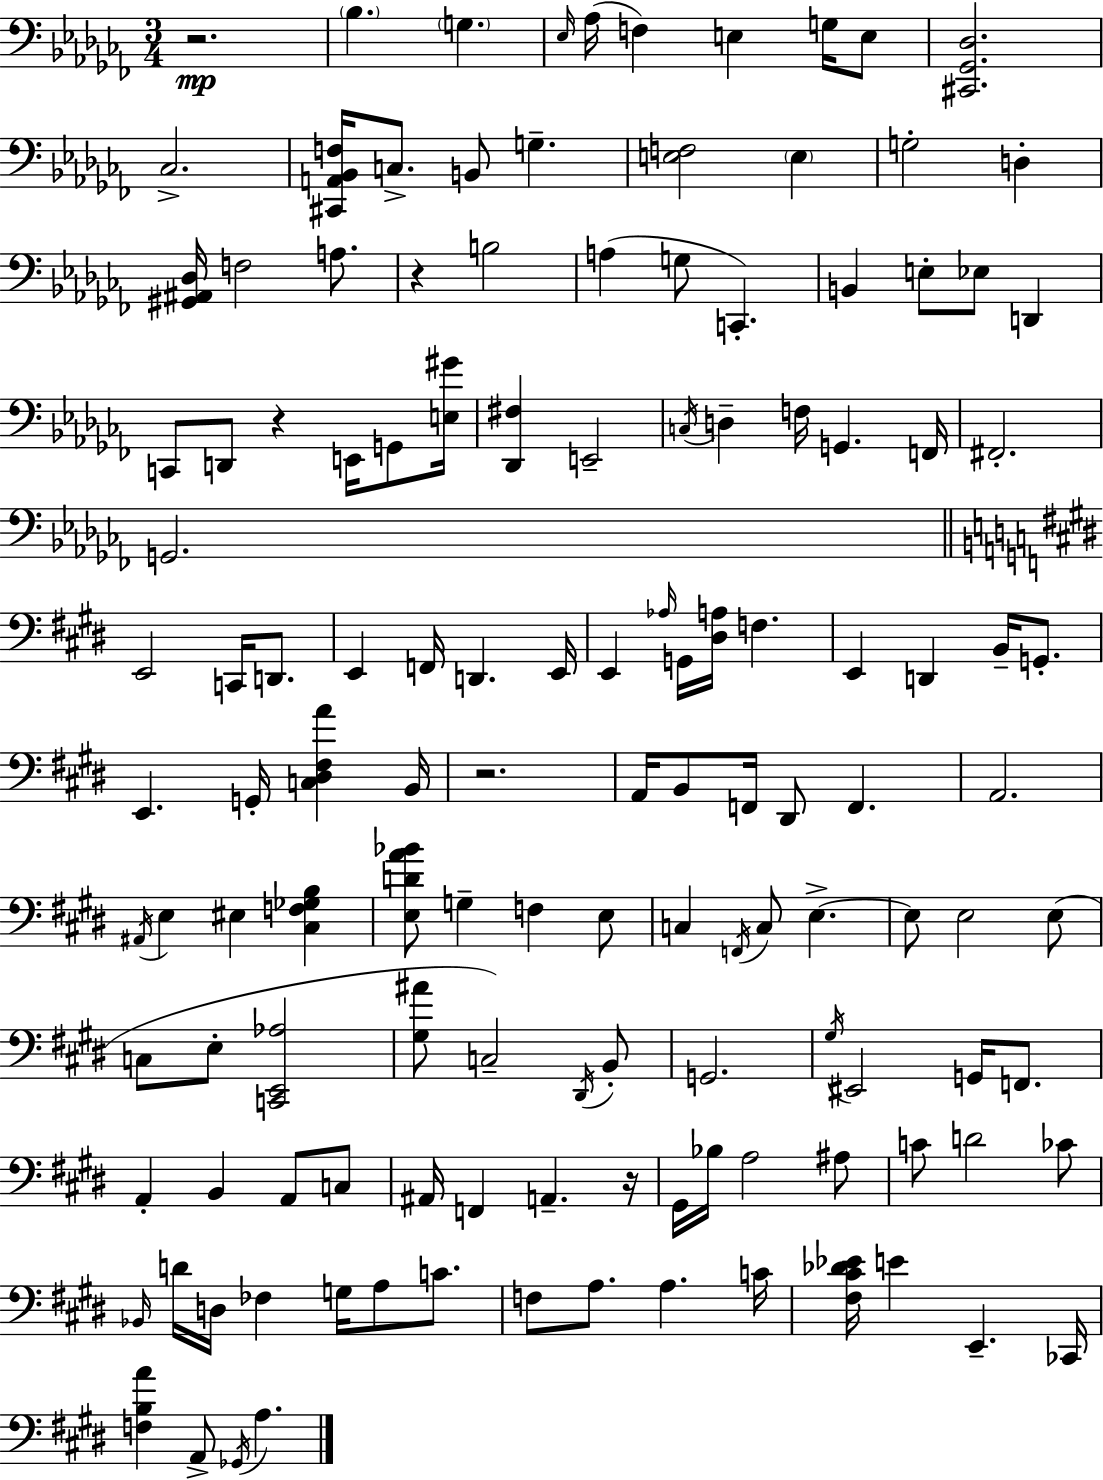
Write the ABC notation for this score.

X:1
T:
M:3/4
L:1/8
K:Abm clef=bass
!mp!z6 | B,3 =G,3 | {E,/2} (A,/2 =F,2) =E,2 =G,/2 =E, | [^C,,G,,D,]6 |
!accent!C,6 | [^C,,=A,,B,,=F,]/2 !accent!=C,3/2 =B,, !tenuto!=G,3 | [=E,=F,]4 =E,2 | .=G,4 .=D,2 |
[^G,,^A,,D,]/2 =F,4 =A,3/2 | z2 =B,4 | (=A,2 =G, .=C,,3) | =B,,2 .=E, _E, =D,,2 |
=C,, =D,, z2 =E,,/2 =G,, [=E,^G]/2 | [D,,^F,]2 !tenuto!=E,,4 | {/=C,/2} !tenuto!=D,2 =F,/2 =G,,3 =F,,/2 | .^F,,6 |
=G,,6 ||
K:E clef=bass
E,,4 =C,,/2 =D,,3/2 | E,,2 =F,,/2 =D,,3 E,,/2 | E,,2 {_A,/2} =G,,/2 [D,=A,]/2 =F,3 | E,,2 =D,,2 !tenuto!B,,/2 .=G,,3/2 |
E,,3 .=G,,/2 [=C,D,F,A]2 B,,/2 | z6 | A,,/2 B,, =F,,/2 D,, =F,,3 | A,,6 |
{/^A,,/2} E,2 ^E,2 [C,=F,_G,B,]2 | [E,=DA_B] !tenuto!=G,2 =F,2 E, | =C,2 {/=F,,/2} =C, !accent!E,3- | E, E,4 (E, |
=C, .E, [=C,,E,,_A,]4 | [G,^A] !tenuto!=C,4) {/D,,/2} .B,, | =G,,6 | {/G,/2} ^E,,4 =G,,/2 =F,,3/2 |
.A,,2 B,,2 A,, =C, | ^A,,/2 =F,,2 !tenuto!=A,,3 z/2 | G,,/2 _B,/2 A,4 ^A, | =C =D4 _C |
{_B,,/2} =D/2 =D,/2 _F,2 =G,/2 A, =C3/2 | =F, A,3/2 A,3 =C/2 | [F,C_D_E]/2 =E2 !tenuto!=E,,3 _C,,/2 | [=F,B,A]2 !accent!A,, {/_G,,/2} A,3 |]